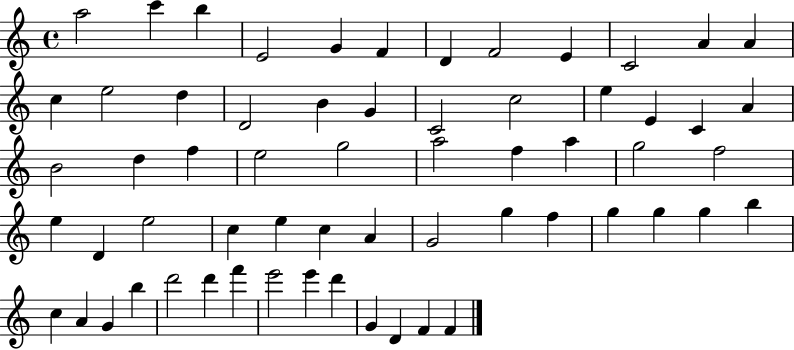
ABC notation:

X:1
T:
M:C
L:1/8
K:C
a4 c'2 b2 | E4 G2 F2 | D2 F4 E2 | C4 A2 A2 |
c2 e4 d2 | D4 B2 G2 | C4 c4 | e2 E2 C2 A2 |
B4 d2 f2 | e4 g4 | a4 f2 a2 | g4 f4 |
e2 D2 e4 | c2 e2 c2 A2 | G4 g2 f2 | g2 g2 g2 b2 |
c2 A2 G2 b2 | d'4 d'2 f'2 | e'4 e'2 d'2 | G2 D2 F2 F2 |]